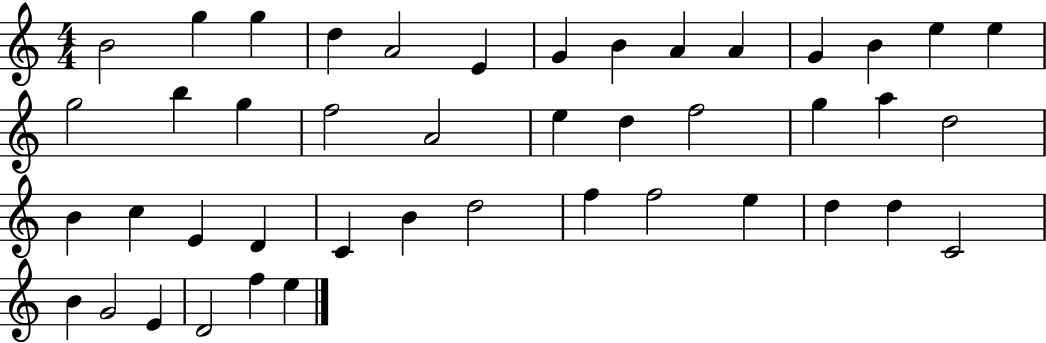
{
  \clef treble
  \numericTimeSignature
  \time 4/4
  \key c \major
  b'2 g''4 g''4 | d''4 a'2 e'4 | g'4 b'4 a'4 a'4 | g'4 b'4 e''4 e''4 | \break g''2 b''4 g''4 | f''2 a'2 | e''4 d''4 f''2 | g''4 a''4 d''2 | \break b'4 c''4 e'4 d'4 | c'4 b'4 d''2 | f''4 f''2 e''4 | d''4 d''4 c'2 | \break b'4 g'2 e'4 | d'2 f''4 e''4 | \bar "|."
}